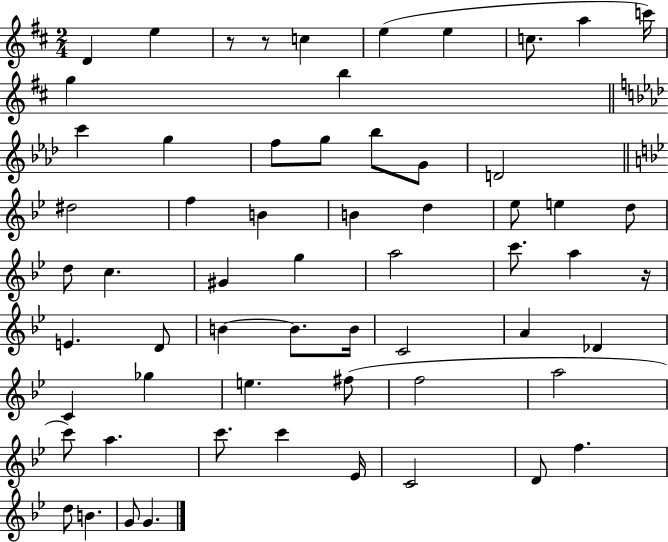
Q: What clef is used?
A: treble